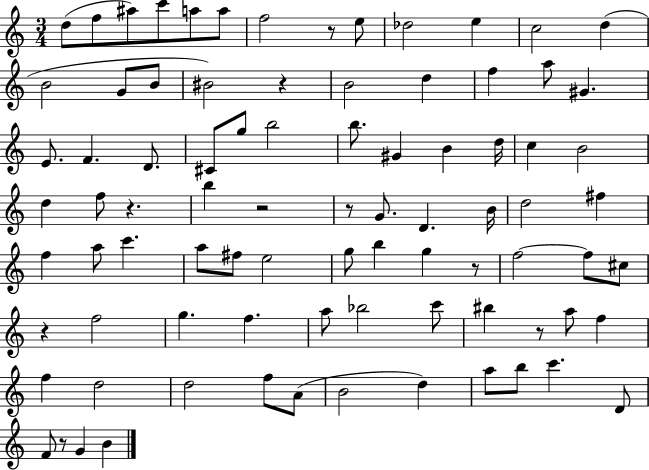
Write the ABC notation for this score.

X:1
T:
M:3/4
L:1/8
K:C
(d f ^a) c' =a =a | f4 z e | _d4 e2 | c4 (d2 |
B4 G B | ^B4) z2 | B4 d2 | f2 a ^G3 |
E3/2 F3 D3/2 | ^C g b4 | b3/2 ^G2 B2 d/2 | c2 B4 |
d2 f z3 | b2 z4 | z G3/2 D3 B/2 | d4 ^f2 |
f2 a c'3 | a ^f e4 | g b2 g2 z | f4- f ^c |
z2 f4 | g3 f3 | a _b4 c' | ^b2 z a f2 |
f2 d4 | d4 f (A | B4 d2) | a b c'3 D |
F z G2 B2 |]